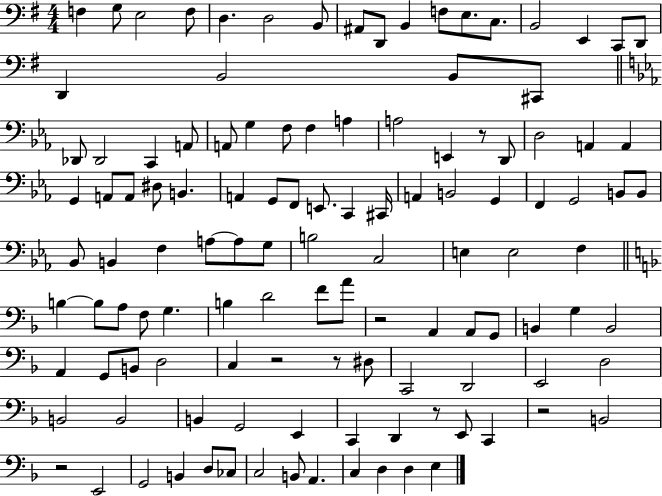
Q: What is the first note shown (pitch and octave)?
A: F3